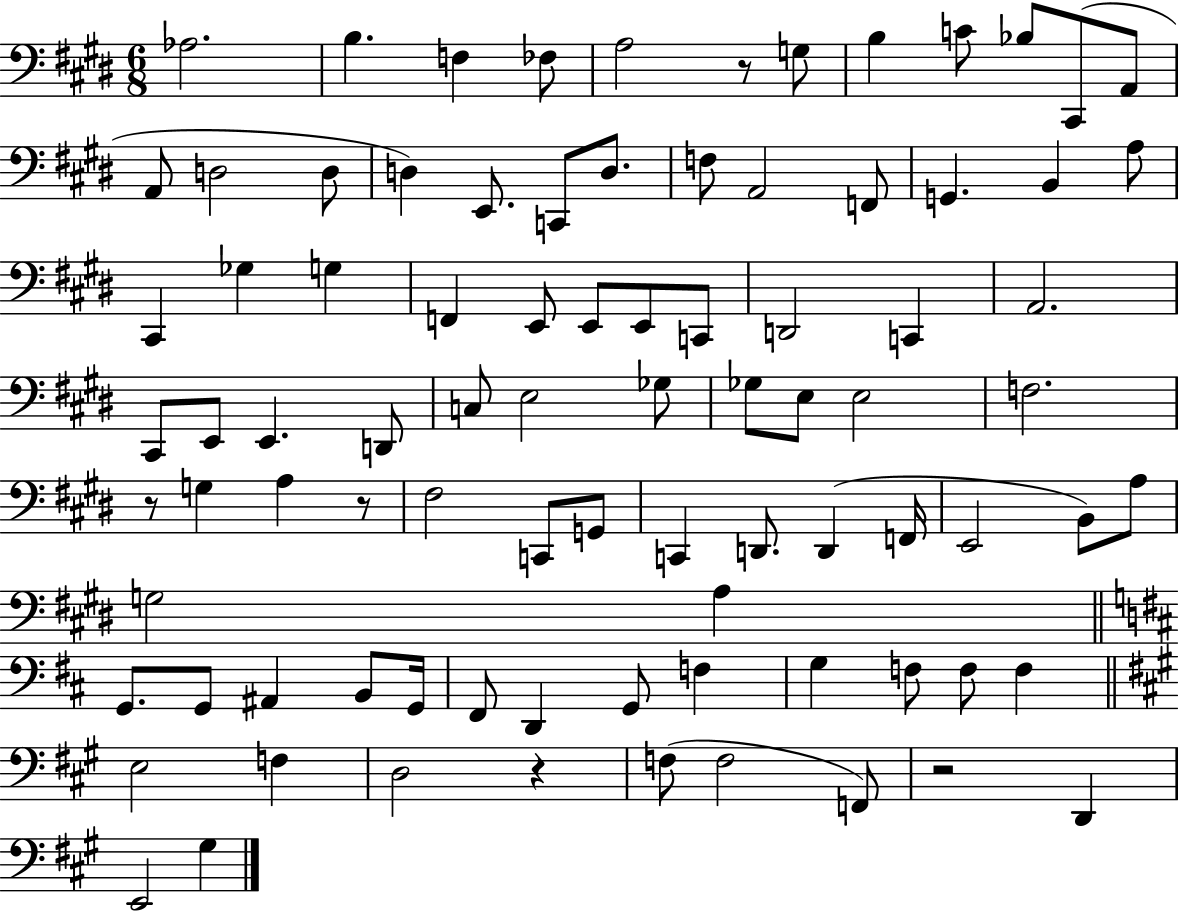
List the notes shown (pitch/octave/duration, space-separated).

Ab3/h. B3/q. F3/q Fb3/e A3/h R/e G3/e B3/q C4/e Bb3/e C#2/e A2/e A2/e D3/h D3/e D3/q E2/e. C2/e D3/e. F3/e A2/h F2/e G2/q. B2/q A3/e C#2/q Gb3/q G3/q F2/q E2/e E2/e E2/e C2/e D2/h C2/q A2/h. C#2/e E2/e E2/q. D2/e C3/e E3/h Gb3/e Gb3/e E3/e E3/h F3/h. R/e G3/q A3/q R/e F#3/h C2/e G2/e C2/q D2/e. D2/q F2/s E2/h B2/e A3/e G3/h A3/q G2/e. G2/e A#2/q B2/e G2/s F#2/e D2/q G2/e F3/q G3/q F3/e F3/e F3/q E3/h F3/q D3/h R/q F3/e F3/h F2/e R/h D2/q E2/h G#3/q